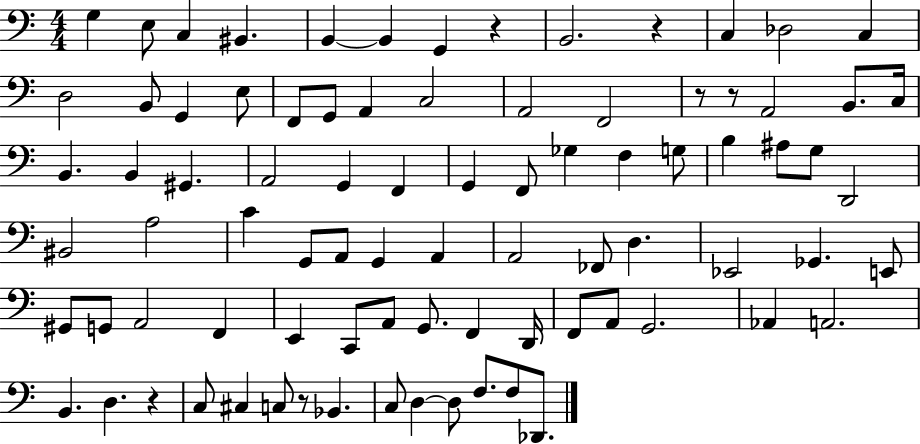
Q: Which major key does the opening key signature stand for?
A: C major